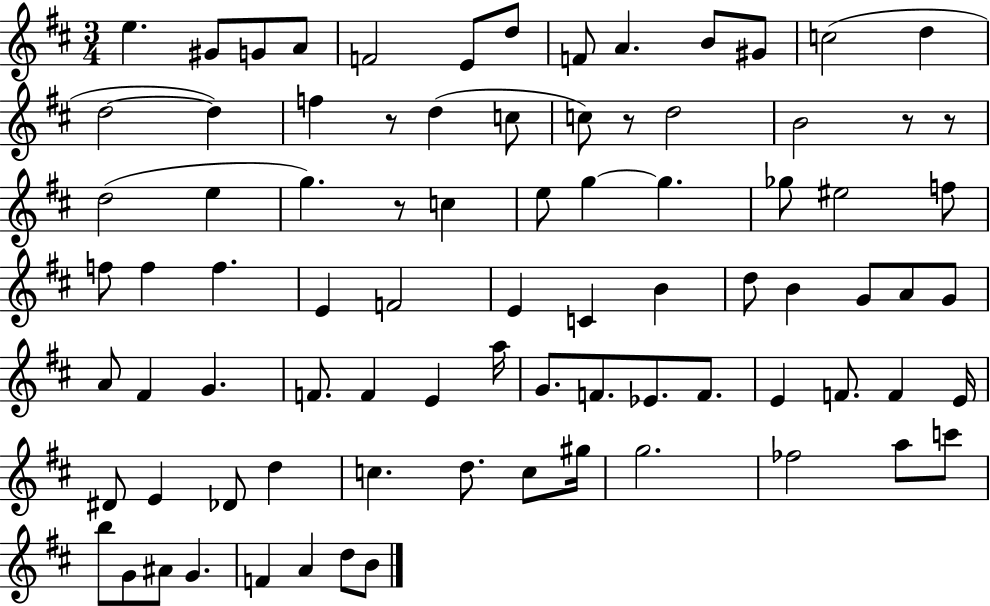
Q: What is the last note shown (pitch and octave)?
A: B4